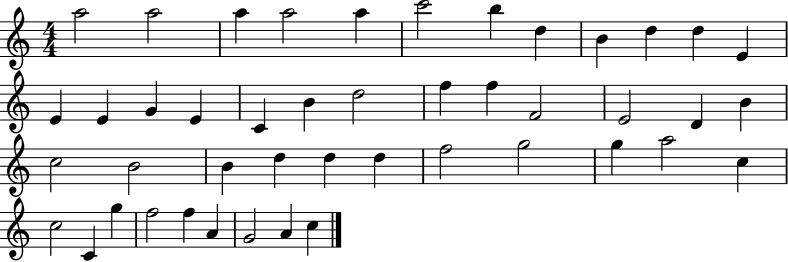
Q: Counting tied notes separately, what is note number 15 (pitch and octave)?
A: G4